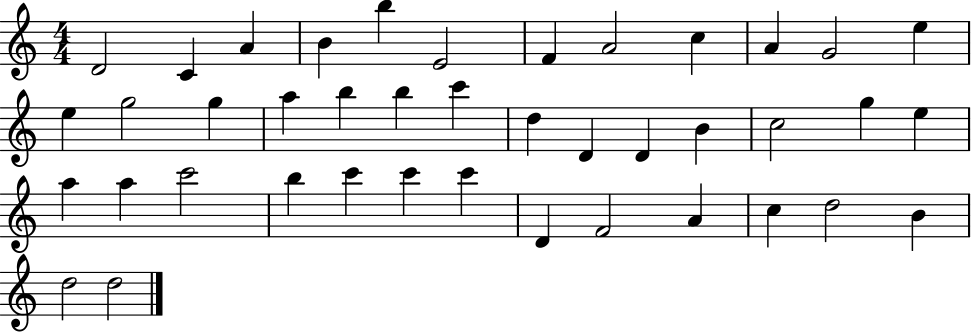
D4/h C4/q A4/q B4/q B5/q E4/h F4/q A4/h C5/q A4/q G4/h E5/q E5/q G5/h G5/q A5/q B5/q B5/q C6/q D5/q D4/q D4/q B4/q C5/h G5/q E5/q A5/q A5/q C6/h B5/q C6/q C6/q C6/q D4/q F4/h A4/q C5/q D5/h B4/q D5/h D5/h